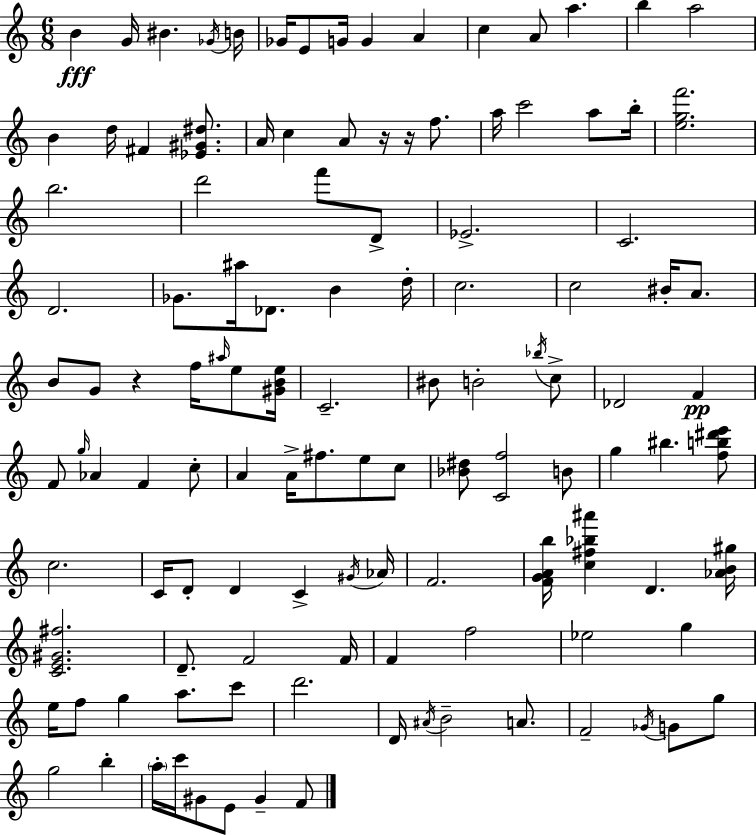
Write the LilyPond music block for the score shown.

{
  \clef treble
  \numericTimeSignature
  \time 6/8
  \key a \minor
  b'4\fff g'16 bis'4. \acciaccatura { ges'16 } b'16 | ges'16 e'8 g'16 g'4 a'4 | c''4 a'8 a''4. | b''4 a''2 | \break b'4 d''16 fis'4 <ees' gis' dis''>8. | a'16 c''4 a'8 r16 r16 f''8. | a''16 c'''2 a''8 b''16-. | <e'' g'' f'''>2. | \break b''2. | d'''2 f'''8 d'8-> | ees'2.-> | c'2. | \break d'2. | ges'8. ais''16 des'8. b'4 d''16-. | c''2. | c''2 bis'16-. a'8. | \break b'8 g'8 r4 f''16 \grace { ais''16 } e''8 <gis' b' e''>16 | c'2.-- | bis'8 b'2-. \acciaccatura { bes''16 } c''8-> | des'2 f'4\pp | \break f'8 \grace { g''16 } aes'4 f'4 c''8-. | a'4 a'16-> fis''8. e''8 c''8 | <bes' dis''>8 <c' f''>2 b'8 | g''4 bis''4. <f'' b'' dis''' e'''>8 | \break c''2. | c'16 d'8-. d'4 c'4-> \acciaccatura { gis'16 } aes'16 | f'2. | <f' g' a' b''>16 <c'' fis'' bes'' ais'''>4 d'4. <aes' b' gis''>16 | \break <c' e' gis' fis''>2. | d'8.-- f'2 f'16 | f'4 f''2 | ees''2 g''4 | \break e''16 f''8 g''4 a''8. c'''8 | d'''2. | d'16 \acciaccatura { ais'16 } b'2-- a'8. | f'2-- \acciaccatura { ges'16 } g'8 g''8 | \break g''2 b''4-. | \parenthesize a''16-. c'''16 gis'8 e'8 gis'4-- f'8 | \bar "|."
}